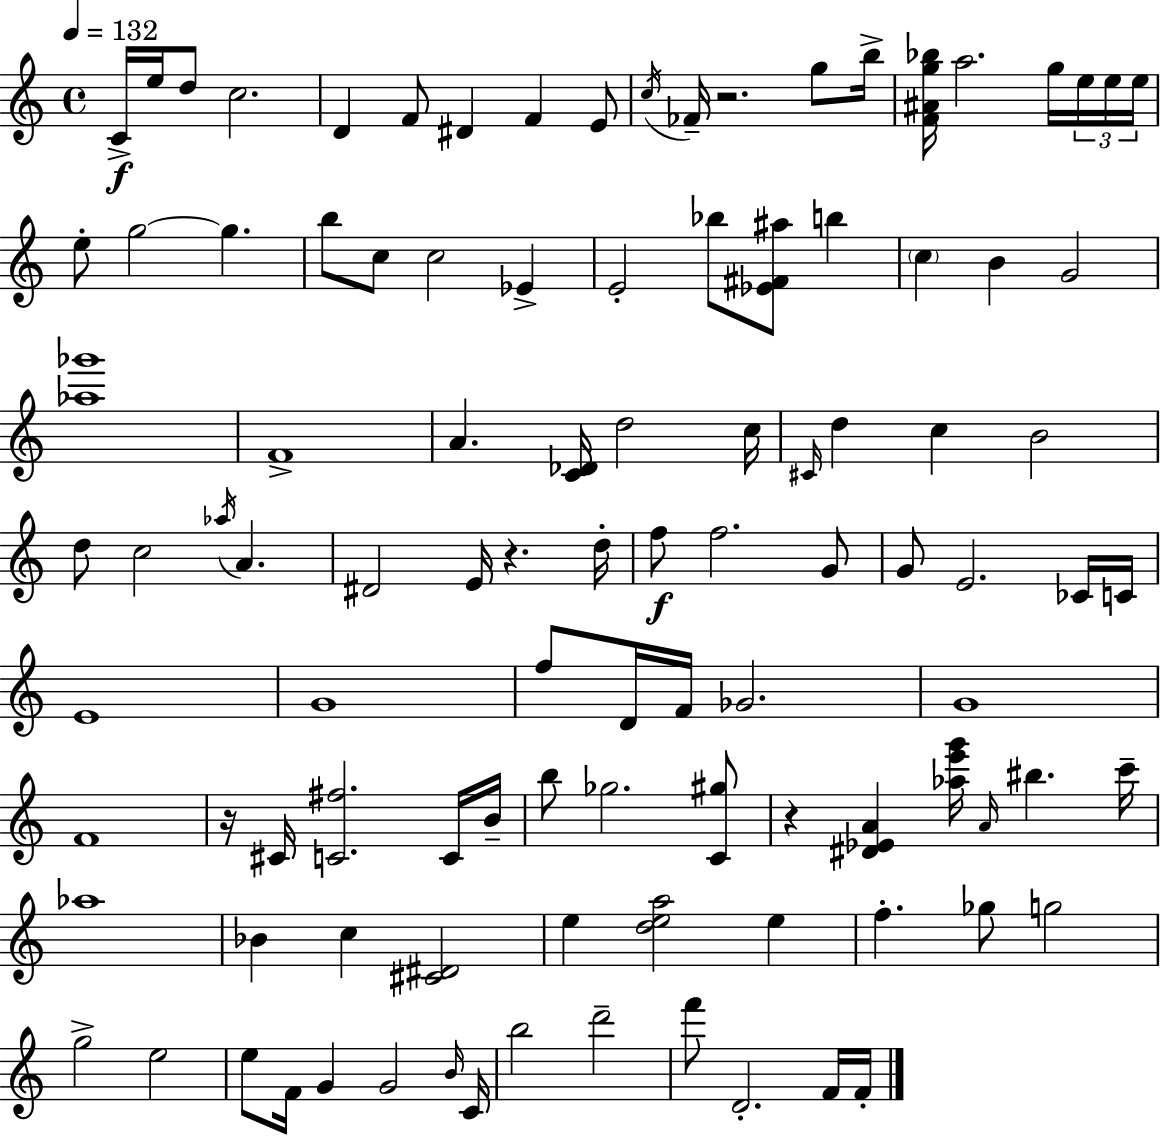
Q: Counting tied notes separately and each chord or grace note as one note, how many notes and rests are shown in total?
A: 105